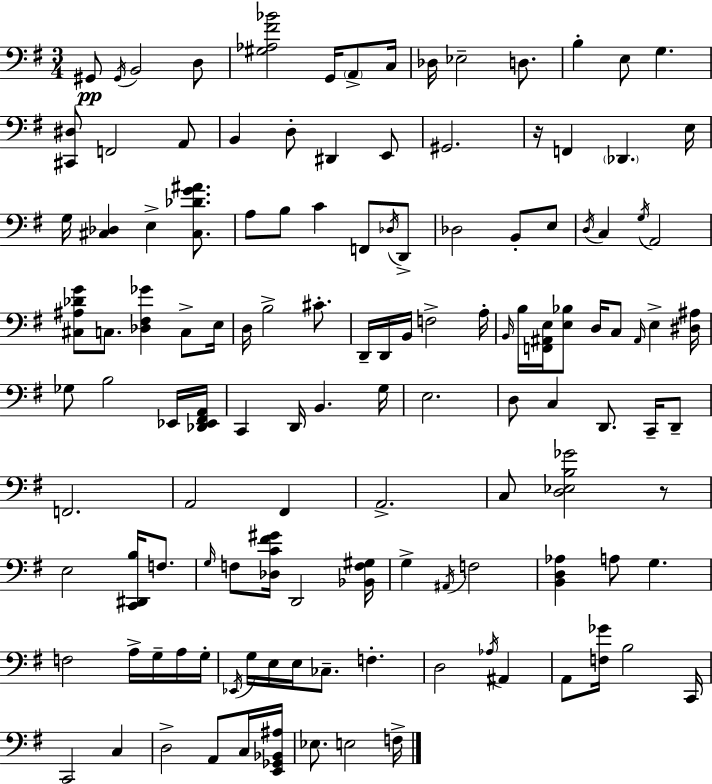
{
  \clef bass
  \numericTimeSignature
  \time 3/4
  \key g \major
  gis,8\pp \acciaccatura { gis,16 } b,2 d8 | <gis aes fis' bes'>2 g,16 \parenthesize a,8-> c16 | des16 ees2-- d8. | b4-. e8 g4. | \break <cis, dis>8 f,2 a,8 | b,4 d8-. dis,4 e,8 | gis,2. | r16 f,4 \parenthesize des,4. e16 | \break g16 <cis des>4 e4-> <cis des' g' ais'>8. | a8 b8 c'4 f,8 \acciaccatura { des16 } d,8-> | des2 b,8-. e8 | \acciaccatura { d16 } c4 \acciaccatura { g16 } a,2 | \break <cis ais des' g'>8 c8. <des fis ges'>4 c8-> e16 | d16 b2-> cis'8.-. | d,16-- d,16 b,16 f2-> a16-. | \grace { b,16 } b16 <f, ais, e>16 <e bes>8 d16 c8 \grace { ais,16 } e4-> <dis ais>16 | \break ges8 b2 ees,16 <des, ees, fis, a,>16 | c,4 d,16 b,4. g16 | e2. | d8 c4 d,8. c,16-- d,8-- | \break f,2. | a,2 fis,4 | a,2.-> | c8 <d ees b ges'>2 r8 | \break e2 <c, dis, b>16 f8. | \grace { g16 } f8 <des c' fis' gis'>16 d,2 <bes, f gis>16 | g4-> \acciaccatura { ais,16 } f2 | <b, d aes>4 a8 g4. | \break f2 a16-> g16-- a16 g16-. | \acciaccatura { ees,16 } g16 e16 e16 ces8.-- f4.-. | d2 \acciaccatura { aes16 } ais,4 | a,8 <f ges'>16 b2 c,16 | \break c,2 c4 | d2-> a,8 c16 <e, ges, bes, ais>16 | ees8. e2 f16-> | \bar "|."
}